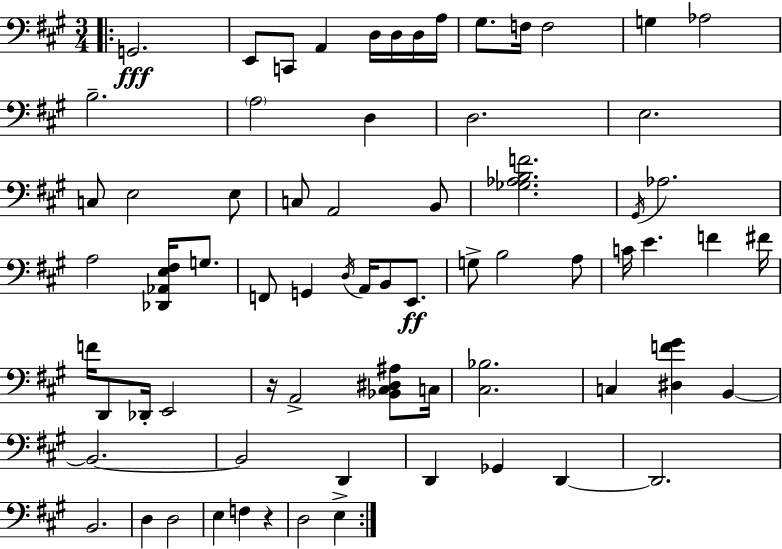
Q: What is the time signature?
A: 3/4